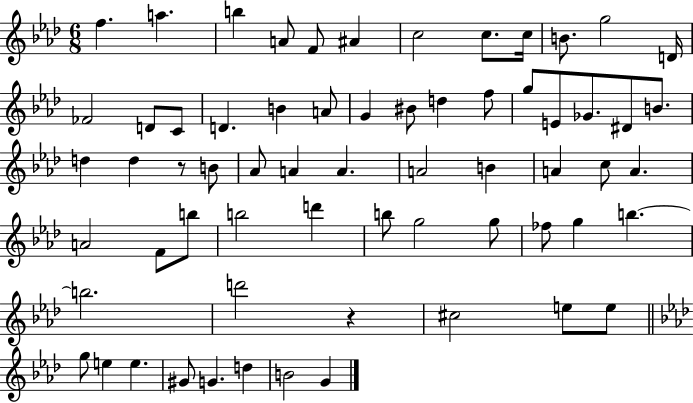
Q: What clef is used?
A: treble